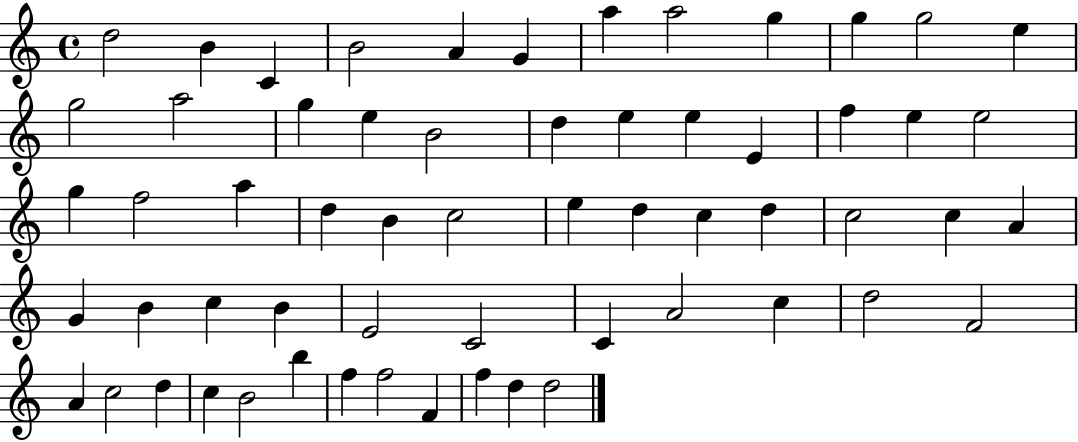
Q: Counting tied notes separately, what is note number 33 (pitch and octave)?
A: C5